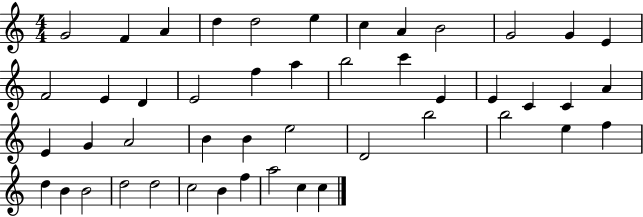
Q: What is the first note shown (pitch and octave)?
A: G4